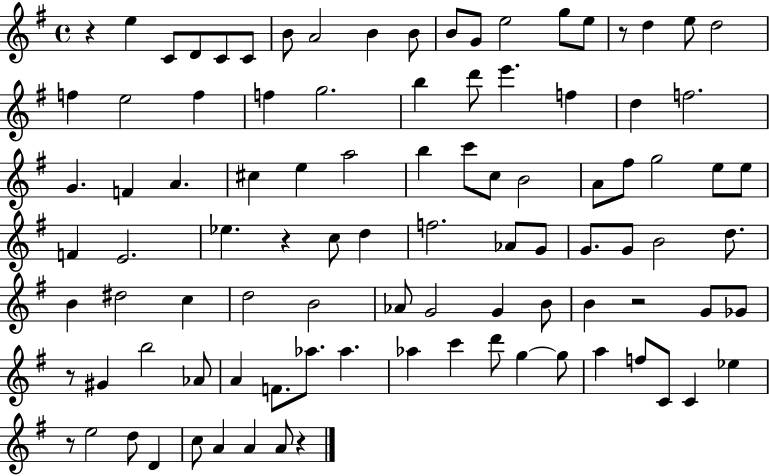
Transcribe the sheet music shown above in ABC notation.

X:1
T:
M:C
L:1/8
K:G
z2 e2 C D C C | B A4 B2 B | B G e4 g e | z d2 e d4 |
=f2 e4 =f2 | =f2 g6 | b2 d' e'3 =f2 | d2 =f6 |
G3 =F2 A3 | ^c2 e2 a4 | b2 c' c B4 | A f g4 e e |
=F2 E6 | _e3 z2 c d2 | =f6 _A G | G3/2 G B4 d3/2 |
B2 ^d4 c2 | d4 B4 | _A G4 G2 B | B2 z4 G _G |
z ^G2 b4 _A | A2 =F3/2 _a3/2 _a3 | _a2 c'2 d' g2- g | a2 =f C C2 _e2 |
z e4 d D2 | c A2 A2 A z2 |]